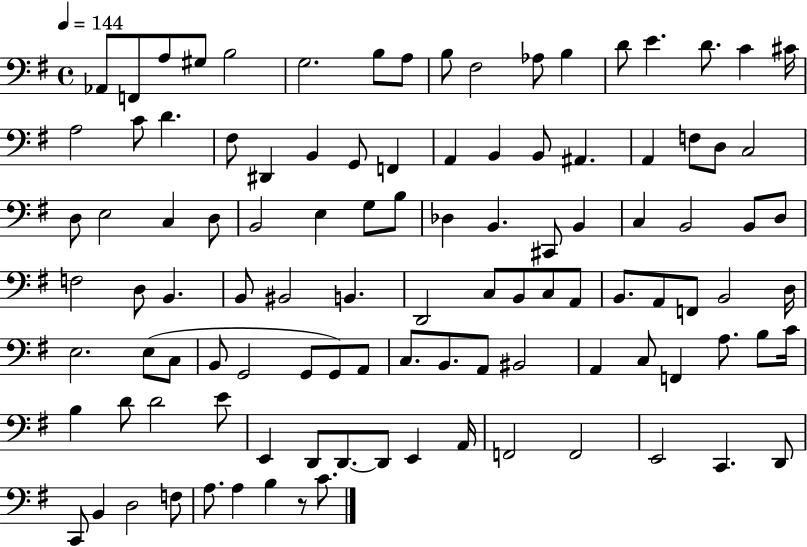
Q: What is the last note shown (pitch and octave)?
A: C4